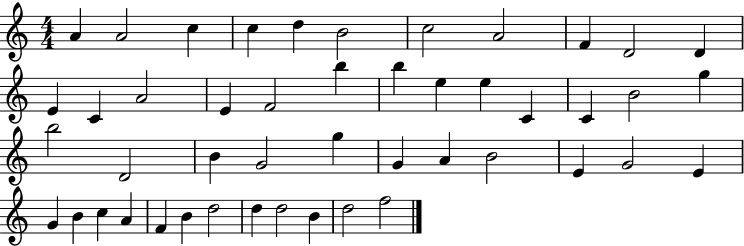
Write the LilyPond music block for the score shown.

{
  \clef treble
  \numericTimeSignature
  \time 4/4
  \key c \major
  a'4 a'2 c''4 | c''4 d''4 b'2 | c''2 a'2 | f'4 d'2 d'4 | \break e'4 c'4 a'2 | e'4 f'2 b''4 | b''4 e''4 e''4 c'4 | c'4 b'2 g''4 | \break b''2 d'2 | b'4 g'2 g''4 | g'4 a'4 b'2 | e'4 g'2 e'4 | \break g'4 b'4 c''4 a'4 | f'4 b'4 d''2 | d''4 d''2 b'4 | d''2 f''2 | \break \bar "|."
}